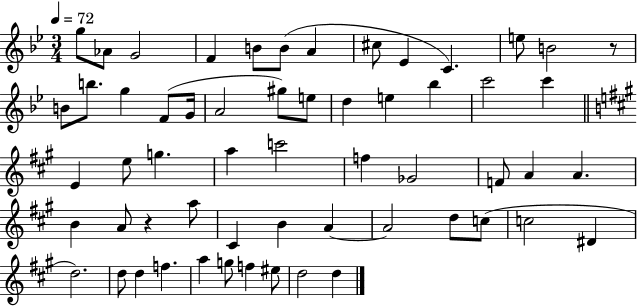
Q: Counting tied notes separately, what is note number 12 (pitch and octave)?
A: B4